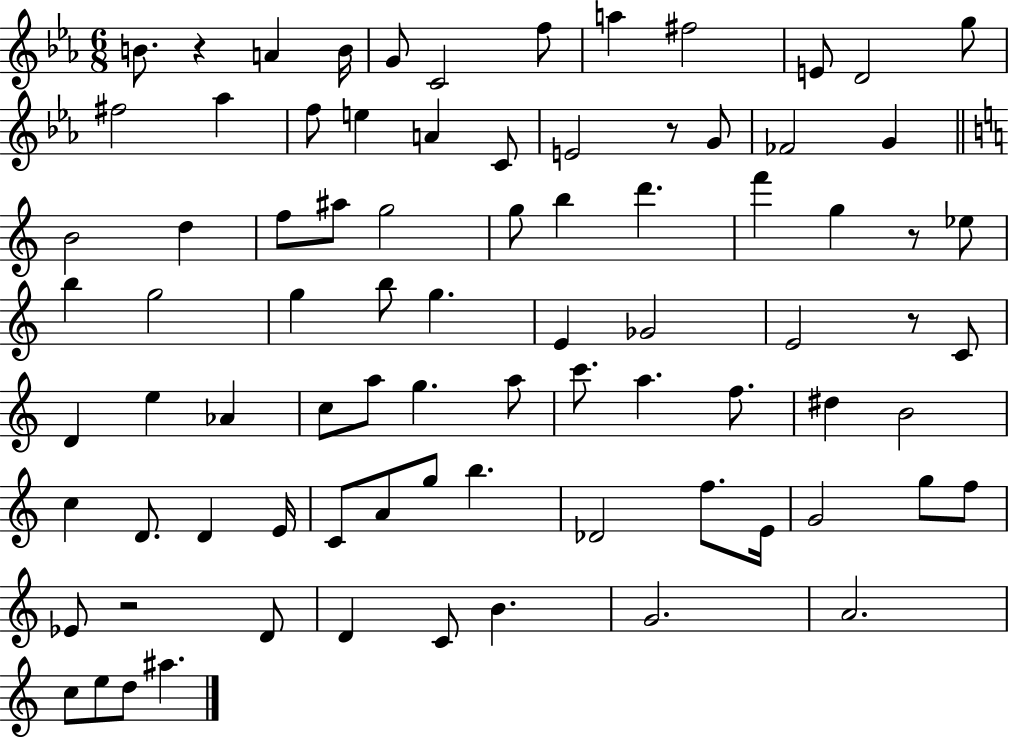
{
  \clef treble
  \numericTimeSignature
  \time 6/8
  \key ees \major
  b'8. r4 a'4 b'16 | g'8 c'2 f''8 | a''4 fis''2 | e'8 d'2 g''8 | \break fis''2 aes''4 | f''8 e''4 a'4 c'8 | e'2 r8 g'8 | fes'2 g'4 | \break \bar "||" \break \key a \minor b'2 d''4 | f''8 ais''8 g''2 | g''8 b''4 d'''4. | f'''4 g''4 r8 ees''8 | \break b''4 g''2 | g''4 b''8 g''4. | e'4 ges'2 | e'2 r8 c'8 | \break d'4 e''4 aes'4 | c''8 a''8 g''4. a''8 | c'''8. a''4. f''8. | dis''4 b'2 | \break c''4 d'8. d'4 e'16 | c'8 a'8 g''8 b''4. | des'2 f''8. e'16 | g'2 g''8 f''8 | \break ees'8 r2 d'8 | d'4 c'8 b'4. | g'2. | a'2. | \break c''8 e''8 d''8 ais''4. | \bar "|."
}